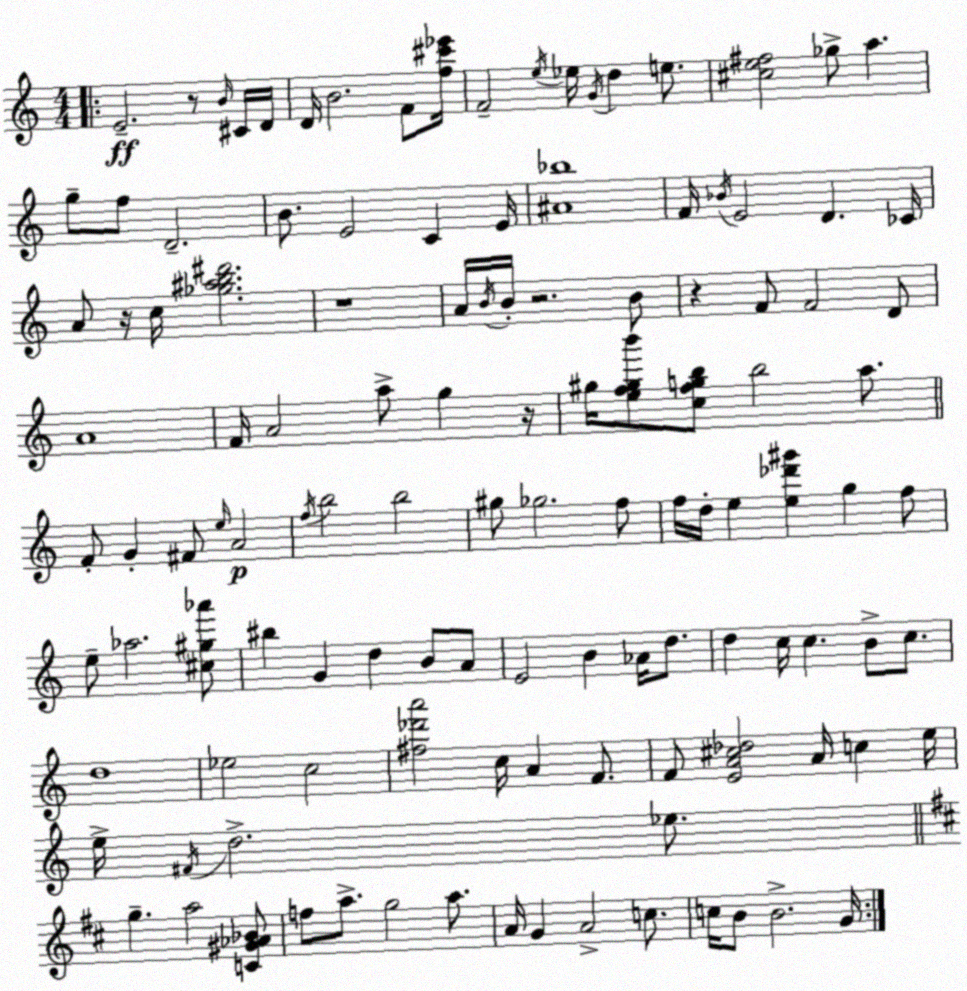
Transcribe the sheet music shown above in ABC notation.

X:1
T:
M:4/4
L:1/8
K:Am
|: !ff!!tenuto!E6 z {B/2} ^C/2 D/2 | D/2 B6 F [f^c'_e']/2 | !tenuto!F4 {/e/2} _e/2 {/G/2} d2 =e3/2 | [^ce^f]4 !accent!_g a3 |
!tenuto!g f !tenuto!D6 | B3/2 E4 C2 E/2 | [^A_b]8 | F/2 {/_B/2} E4 D3 _C/2 |
A z/2 c/2 [_g^ab^d']6 | z8 | A/2 {/B/2} .B/2 z6 B | z2 F F4 D |
A8 | F/2 A4 !accent!a g2 z/2 | ^g/2 [ef^gb'] [cf=gb] b4 a3/2 ||
K:C
.F .G2 ^F {e/2} !p!A4 | {/f/2} b4 b4 | ^g _g6 f | f/2 .d/2 e2 [e_d'^g']2 =g2 f |
!tenuto!e _a6 [^c^g_a'] | ^b2 G2 d2 =B A | E4 B2 _A/2 d3/2 | d2 c/2 c3 !accent!B c3/2 |
d8 | _e4 c4 | [^f_d'a']4 c/2 A2 =F3/2 | F [EA^c_d]4 A/2 =c2 e/2 |
!accent!e/2 {/^F/2} !accent!d6 _e3/2 ||
K:D
!tenuto!g3 a4 [=C^G_A_B] | =f !accent!a3/2 g4 a3/2 | A/2 G2 !accent!A4 =c3/2 | =c/2 B !accent!B6 G/2 :|